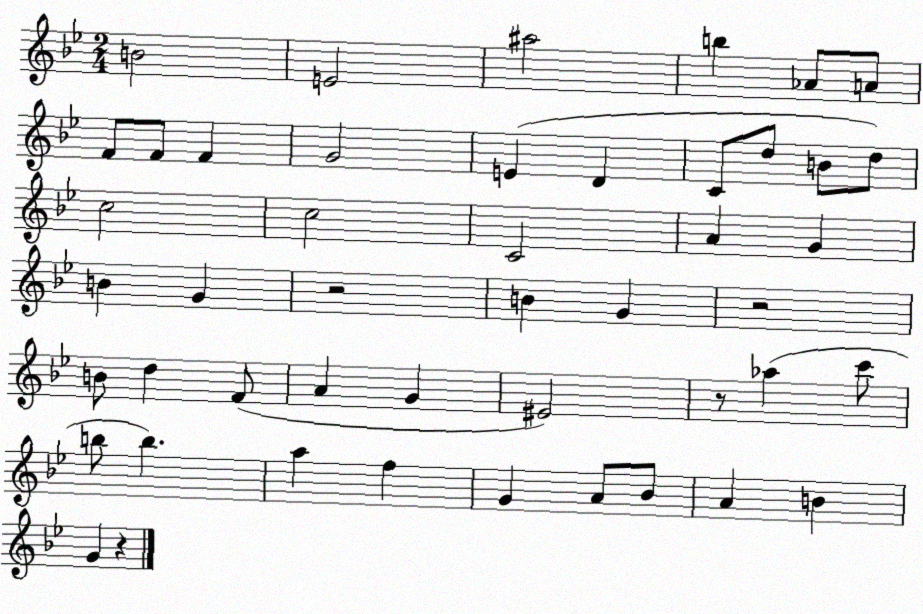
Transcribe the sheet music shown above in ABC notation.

X:1
T:
M:2/4
L:1/8
K:Bb
=B4 | =E4 | ^a4 | =b2 _A =A |
F F F2 | G4 | (=E2 D2 | C d =B d) |
c4 | c4 | C4 | A2 G2 |
=B2 G2 | z4 | =B2 G2 | z4 |
=B d2 (F | A2 G2 | ^E4) | z (_a2 c' |
=b =b3) | a2 f2 | G2 A B | A2 =B2 |
G2 z2 |]